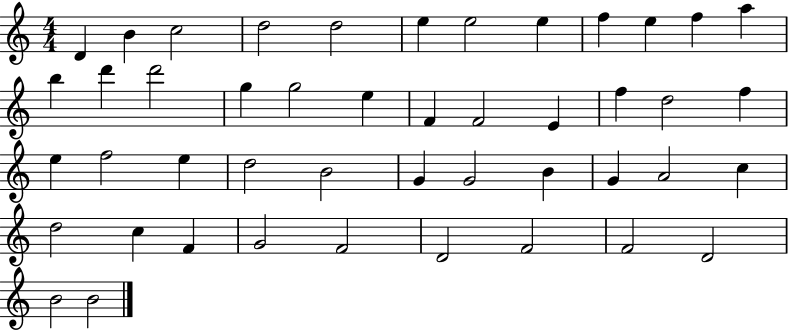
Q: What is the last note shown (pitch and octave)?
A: B4